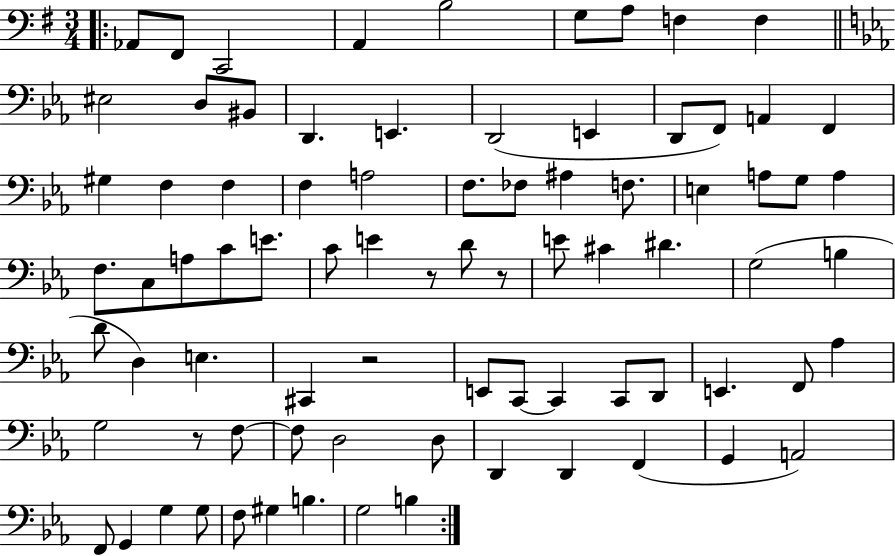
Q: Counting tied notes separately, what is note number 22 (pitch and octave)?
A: F3